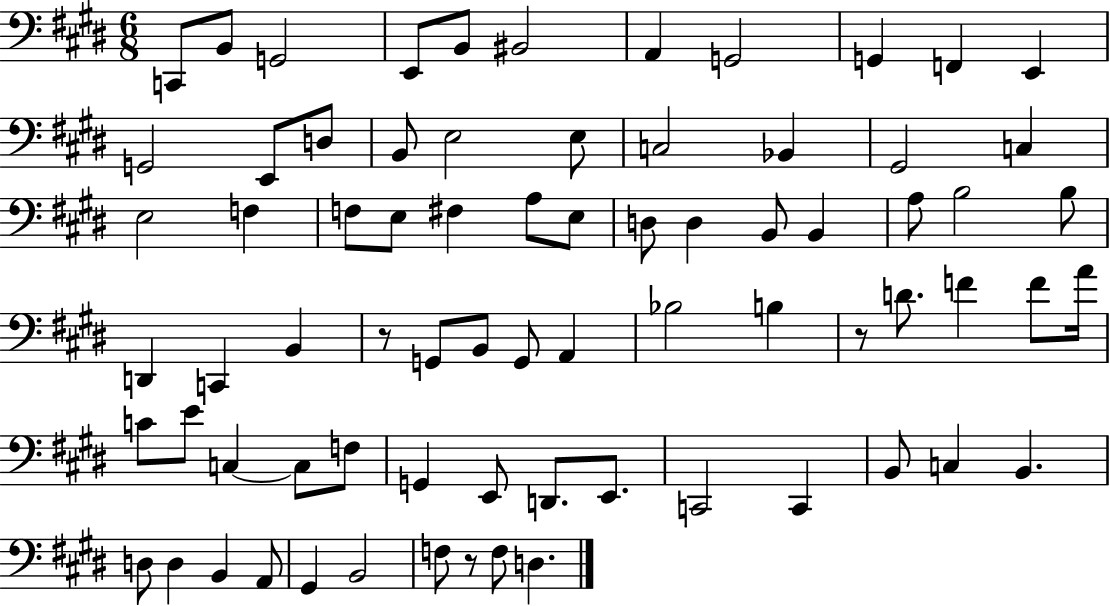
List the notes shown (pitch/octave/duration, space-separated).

C2/e B2/e G2/h E2/e B2/e B#2/h A2/q G2/h G2/q F2/q E2/q G2/h E2/e D3/e B2/e E3/h E3/e C3/h Bb2/q G#2/h C3/q E3/h F3/q F3/e E3/e F#3/q A3/e E3/e D3/e D3/q B2/e B2/q A3/e B3/h B3/e D2/q C2/q B2/q R/e G2/e B2/e G2/e A2/q Bb3/h B3/q R/e D4/e. F4/q F4/e A4/s C4/e E4/e C3/q C3/e F3/e G2/q E2/e D2/e. E2/e. C2/h C2/q B2/e C3/q B2/q. D3/e D3/q B2/q A2/e G#2/q B2/h F3/e R/e F3/e D3/q.